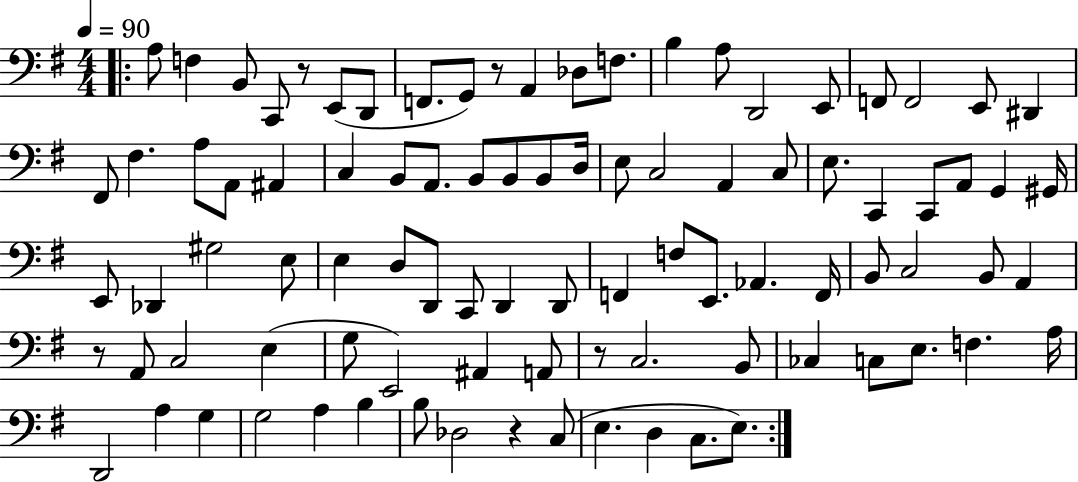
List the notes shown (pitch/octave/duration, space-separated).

A3/e F3/q B2/e C2/e R/e E2/e D2/e F2/e. G2/e R/e A2/q Db3/e F3/e. B3/q A3/e D2/h E2/e F2/e F2/h E2/e D#2/q F#2/e F#3/q. A3/e A2/e A#2/q C3/q B2/e A2/e. B2/e B2/e B2/e D3/s E3/e C3/h A2/q C3/e E3/e. C2/q C2/e A2/e G2/q G#2/s E2/e Db2/q G#3/h E3/e E3/q D3/e D2/e C2/e D2/q D2/e F2/q F3/e E2/e. Ab2/q. F2/s B2/e C3/h B2/e A2/q R/e A2/e C3/h E3/q G3/e E2/h A#2/q A2/e R/e C3/h. B2/e Cb3/q C3/e E3/e. F3/q. A3/s D2/h A3/q G3/q G3/h A3/q B3/q B3/e Db3/h R/q C3/e E3/q. D3/q C3/e. E3/e.